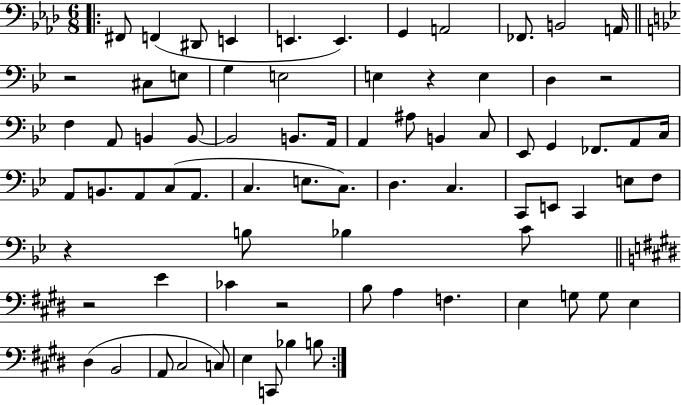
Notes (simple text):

F#2/e F2/q D#2/e E2/q E2/q. E2/q. G2/q A2/h Fb2/e. B2/h A2/s R/h C#3/e E3/e G3/q E3/h E3/q R/q E3/q D3/q R/h F3/q A2/e B2/q B2/e B2/h B2/e. A2/s A2/q A#3/e B2/q C3/e Eb2/e G2/q Fb2/e. A2/e C3/s A2/e B2/e. A2/e C3/e A2/e. C3/q. E3/e. C3/e. D3/q. C3/q. C2/e E2/e C2/q E3/e F3/e R/q B3/e Bb3/q C4/e R/h E4/q Cb4/q R/h B3/e A3/q F3/q. E3/q G3/e G3/e E3/q D#3/q B2/h A2/e C#3/h C3/e E3/q C2/e Bb3/q B3/e